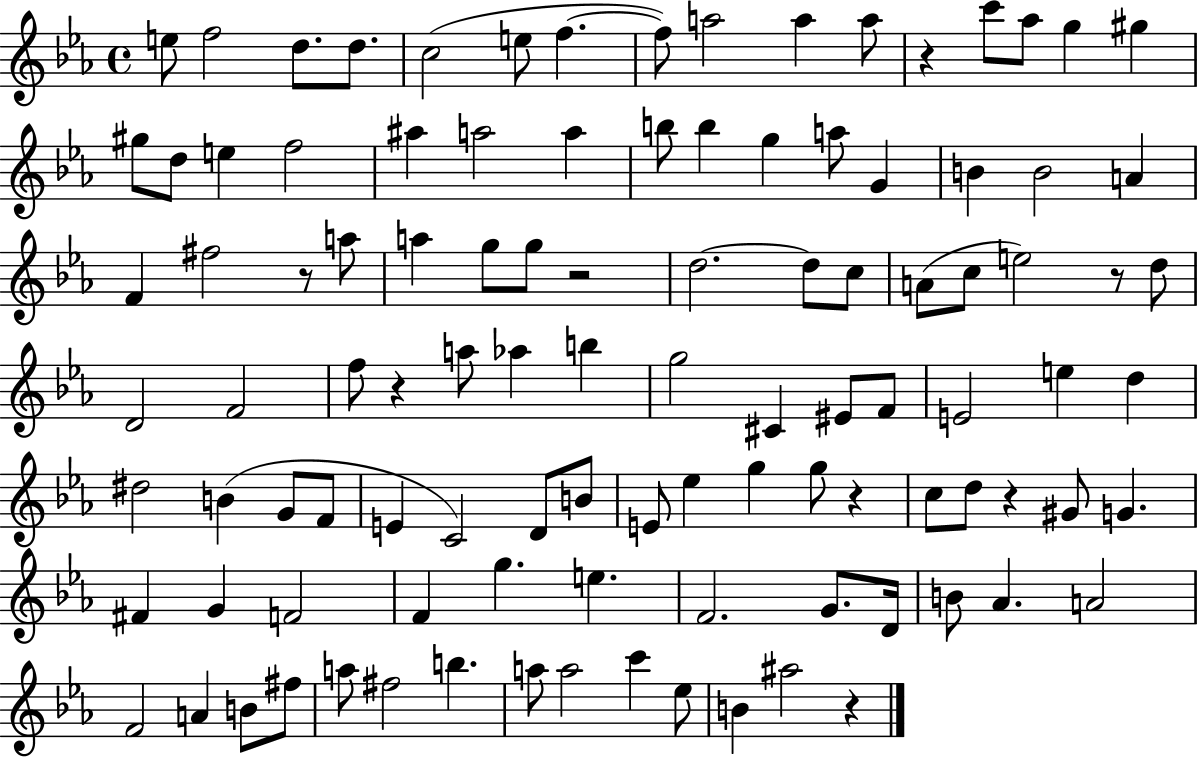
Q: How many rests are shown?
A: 8